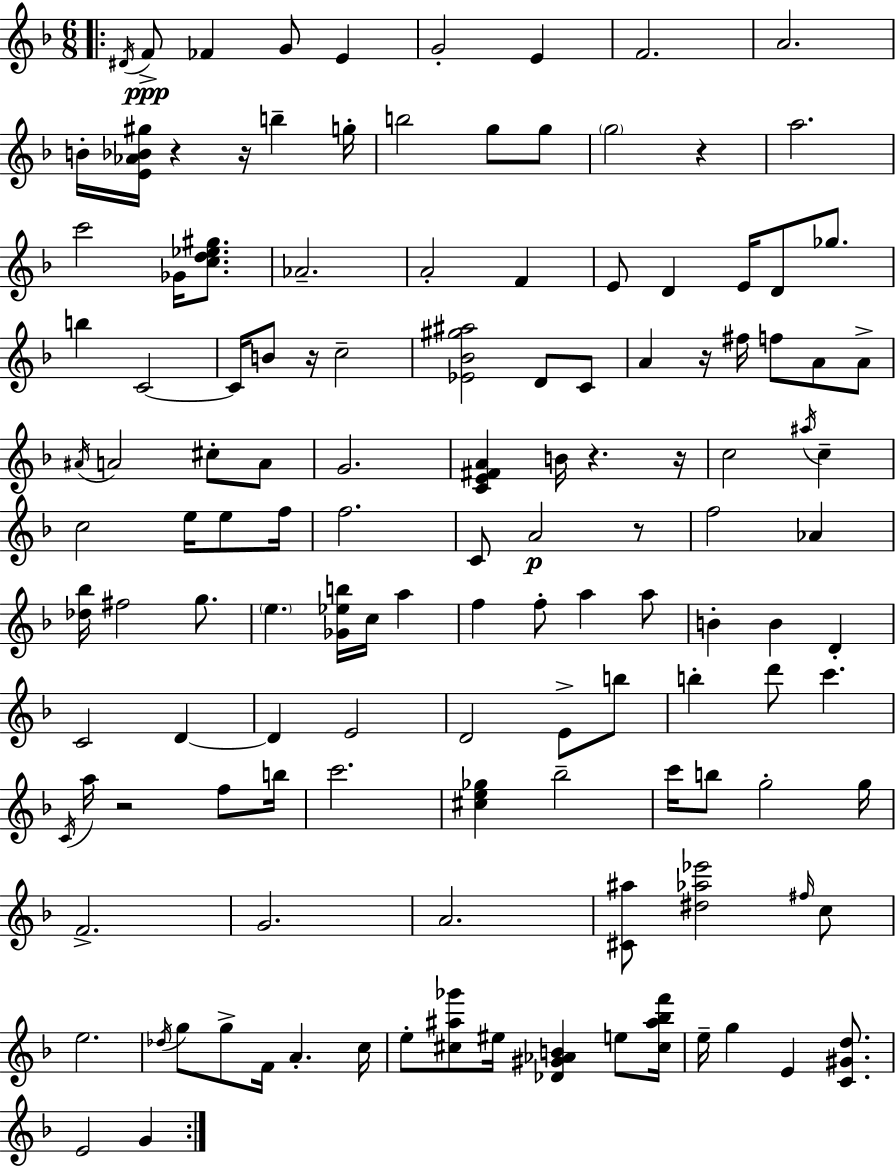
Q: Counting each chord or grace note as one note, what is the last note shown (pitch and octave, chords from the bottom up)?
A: G4